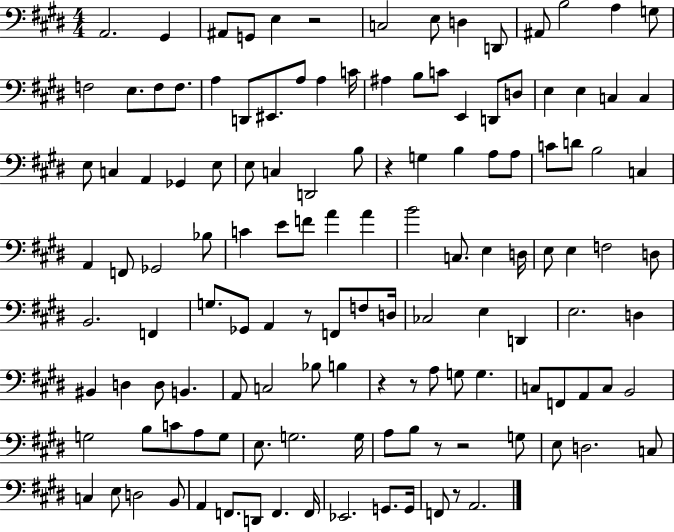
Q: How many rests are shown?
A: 8